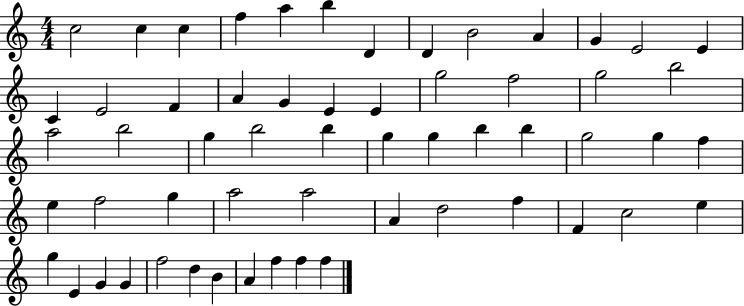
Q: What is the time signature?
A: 4/4